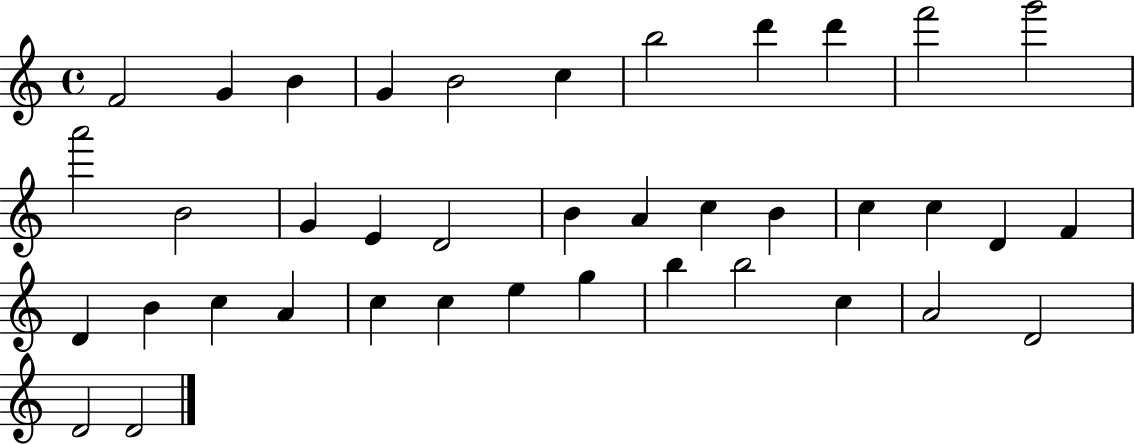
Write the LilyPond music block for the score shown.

{
  \clef treble
  \time 4/4
  \defaultTimeSignature
  \key c \major
  f'2 g'4 b'4 | g'4 b'2 c''4 | b''2 d'''4 d'''4 | f'''2 g'''2 | \break a'''2 b'2 | g'4 e'4 d'2 | b'4 a'4 c''4 b'4 | c''4 c''4 d'4 f'4 | \break d'4 b'4 c''4 a'4 | c''4 c''4 e''4 g''4 | b''4 b''2 c''4 | a'2 d'2 | \break d'2 d'2 | \bar "|."
}